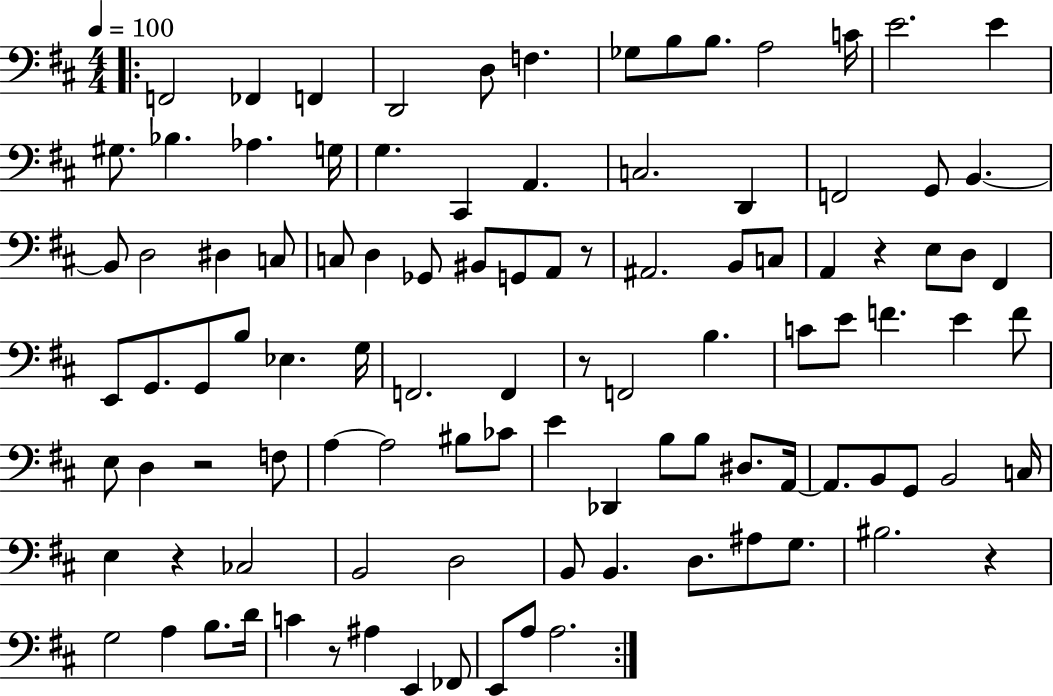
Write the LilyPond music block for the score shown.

{
  \clef bass
  \numericTimeSignature
  \time 4/4
  \key d \major
  \tempo 4 = 100
  \repeat volta 2 { \bar ".|:" f,2 fes,4 f,4 | d,2 d8 f4. | ges8 b8 b8. a2 c'16 | e'2. e'4 | \break gis8. bes4. aes4. g16 | g4. cis,4 a,4. | c2. d,4 | f,2 g,8 b,4.~ | \break b,8 d2 dis4 c8 | c8 d4 ges,8 bis,8 g,8 a,8 r8 | ais,2. b,8 c8 | a,4 r4 e8 d8 fis,4 | \break e,8 g,8. g,8 b8 ees4. g16 | f,2. f,4 | r8 f,2 b4. | c'8 e'8 f'4. e'4 f'8 | \break e8 d4 r2 f8 | a4~ a2 bis8 ces'8 | e'4 des,4 b8 b8 dis8. a,16~ | a,8. b,8 g,8 b,2 c16 | \break e4 r4 ces2 | b,2 d2 | b,8 b,4. d8. ais8 g8. | bis2. r4 | \break g2 a4 b8. d'16 | c'4 r8 ais4 e,4 fes,8 | e,8 a8 a2. | }
}